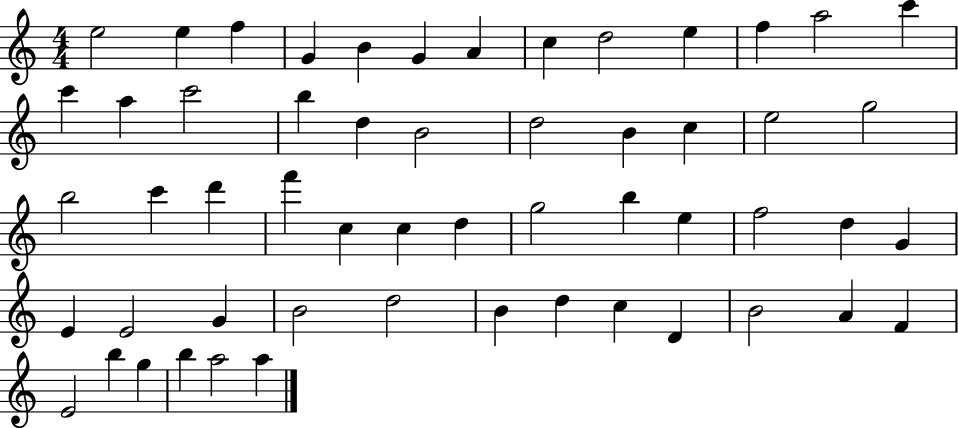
{
  \clef treble
  \numericTimeSignature
  \time 4/4
  \key c \major
  e''2 e''4 f''4 | g'4 b'4 g'4 a'4 | c''4 d''2 e''4 | f''4 a''2 c'''4 | \break c'''4 a''4 c'''2 | b''4 d''4 b'2 | d''2 b'4 c''4 | e''2 g''2 | \break b''2 c'''4 d'''4 | f'''4 c''4 c''4 d''4 | g''2 b''4 e''4 | f''2 d''4 g'4 | \break e'4 e'2 g'4 | b'2 d''2 | b'4 d''4 c''4 d'4 | b'2 a'4 f'4 | \break e'2 b''4 g''4 | b''4 a''2 a''4 | \bar "|."
}